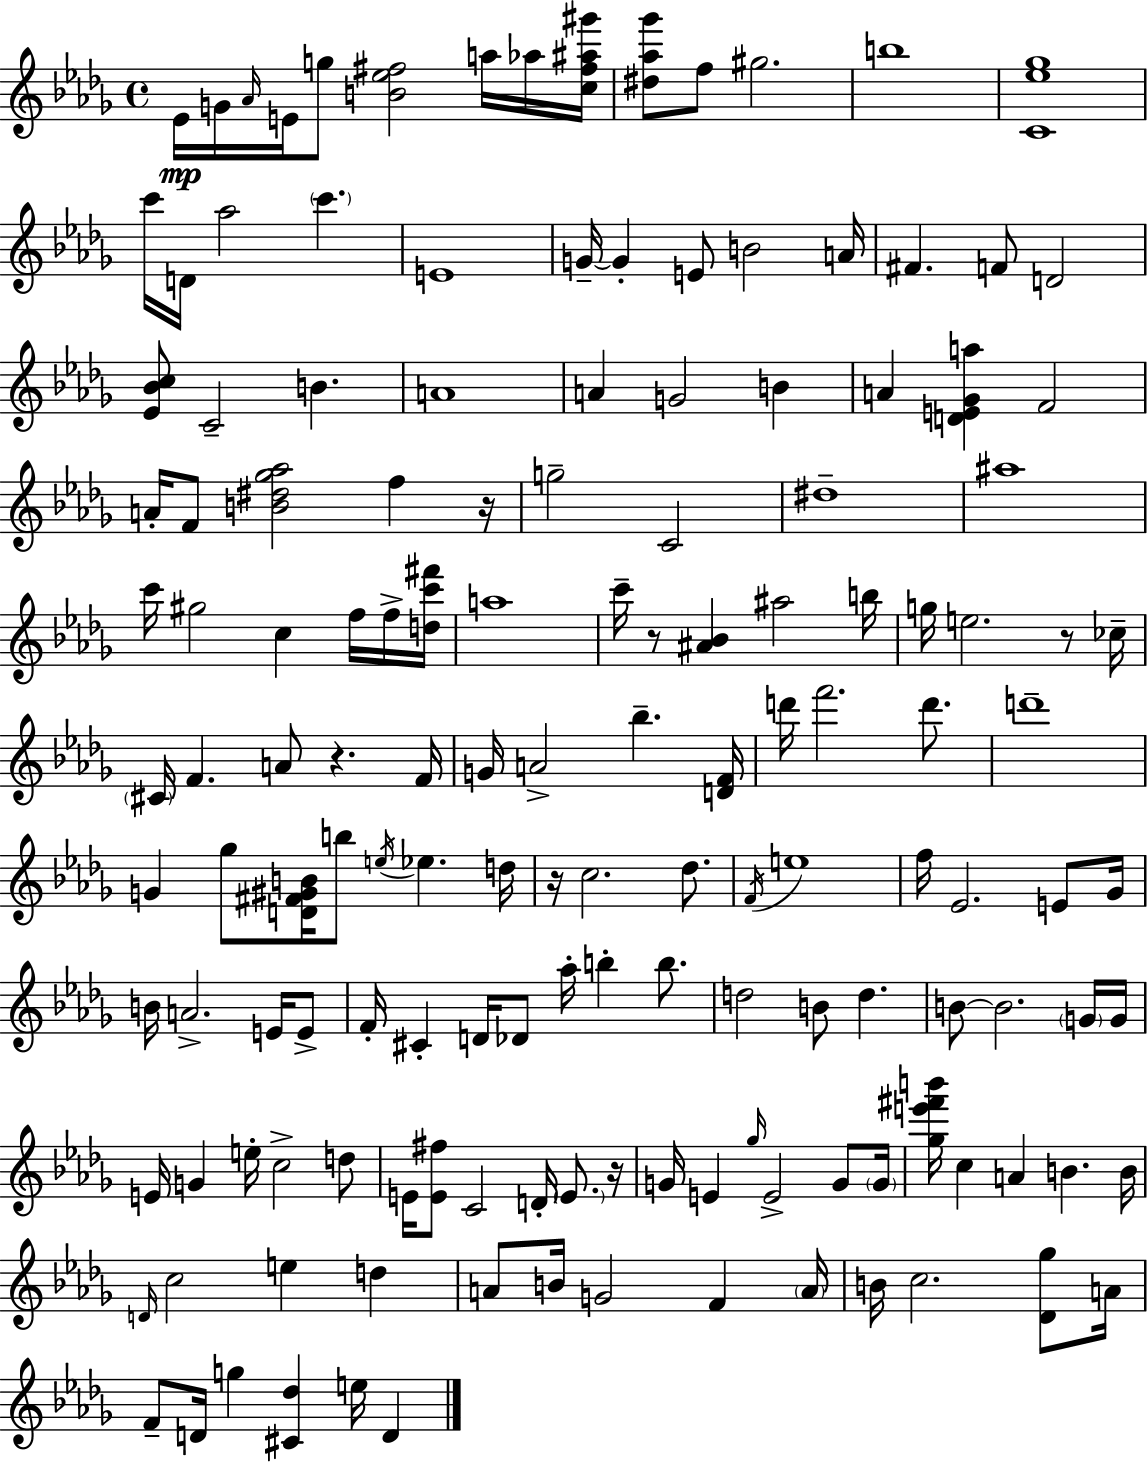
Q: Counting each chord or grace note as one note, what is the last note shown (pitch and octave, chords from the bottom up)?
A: D4